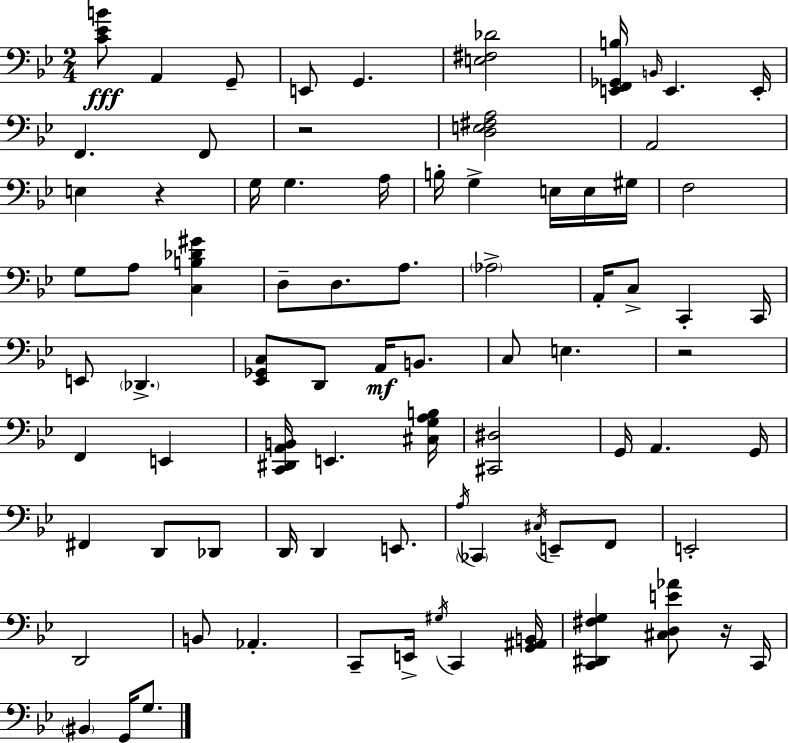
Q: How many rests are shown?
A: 4